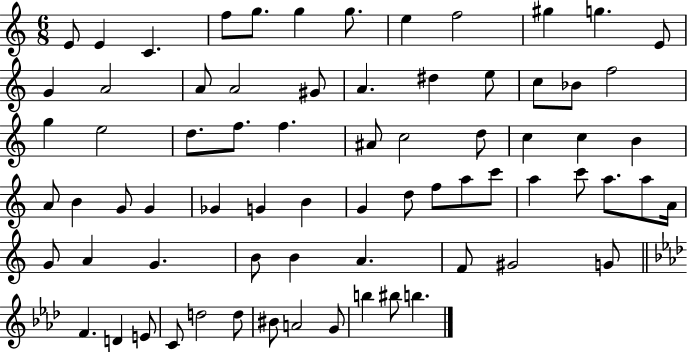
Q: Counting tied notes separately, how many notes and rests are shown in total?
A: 72